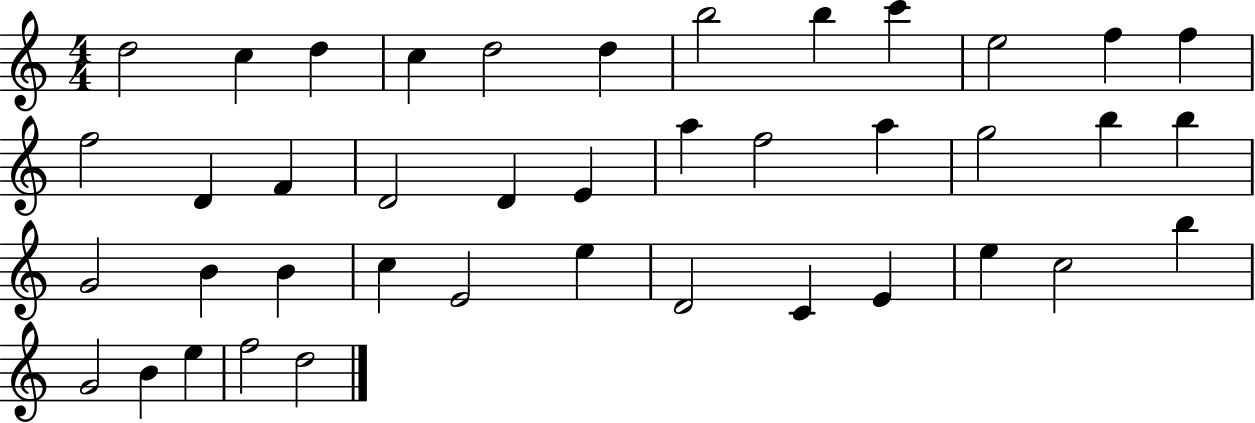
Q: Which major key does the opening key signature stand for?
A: C major